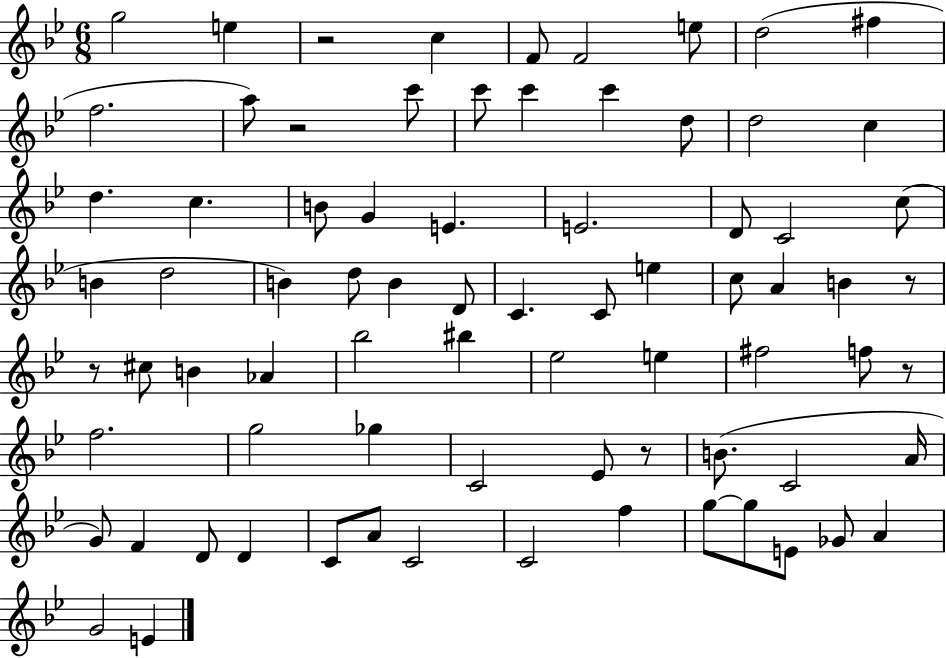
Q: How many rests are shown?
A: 6